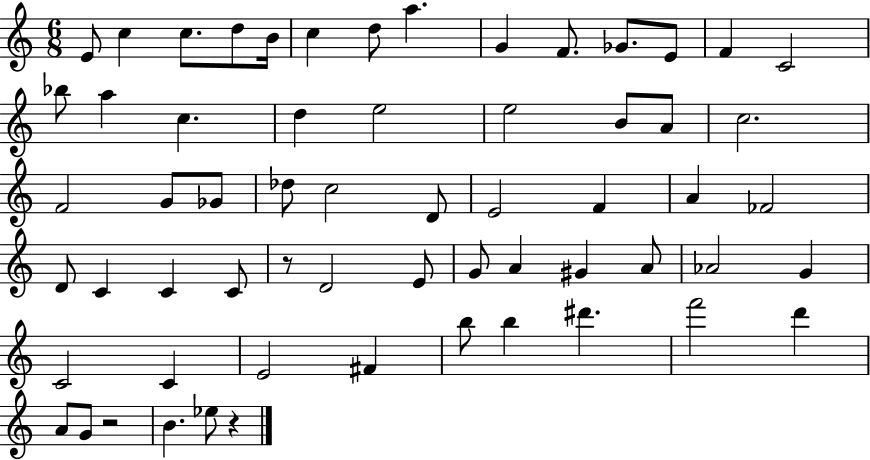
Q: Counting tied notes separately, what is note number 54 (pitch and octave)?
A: D6